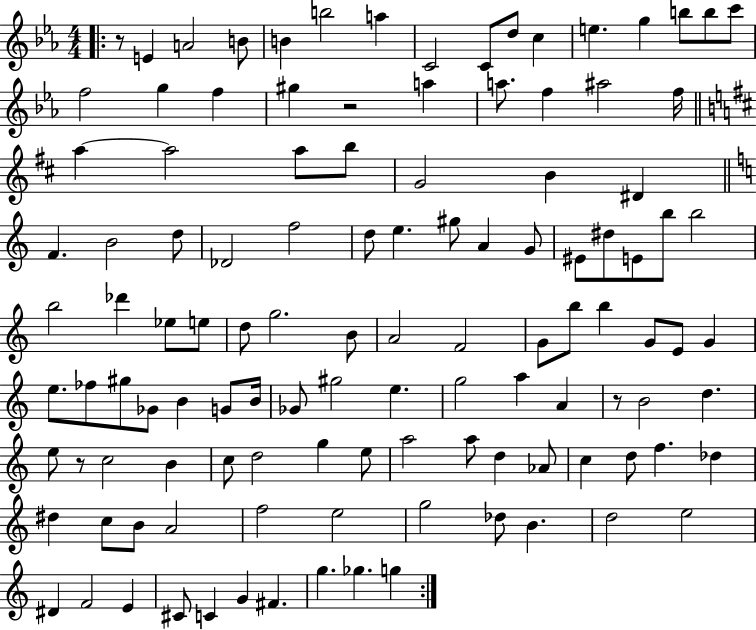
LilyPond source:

{
  \clef treble
  \numericTimeSignature
  \time 4/4
  \key ees \major
  \repeat volta 2 { \bar ".|:" r8 e'4 a'2 b'8 | b'4 b''2 a''4 | c'2 c'8 d''8 c''4 | e''4. g''4 b''8 b''8 c'''8 | \break f''2 g''4 f''4 | gis''4 r2 a''4 | a''8. f''4 ais''2 f''16 | \bar "||" \break \key d \major a''4~ a''2 a''8 b''8 | g'2 b'4 dis'4 | \bar "||" \break \key a \minor f'4. b'2 d''8 | des'2 f''2 | d''8 e''4. gis''8 a'4 g'8 | eis'8 dis''8 e'8 b''8 b''2 | \break b''2 des'''4 ees''8 e''8 | d''8 g''2. b'8 | a'2 f'2 | g'8 b''8 b''4 g'8 e'8 g'4 | \break e''8. fes''8 gis''8 ges'8 b'4 g'8 b'16 | ges'8 gis''2 e''4. | g''2 a''4 a'4 | r8 b'2 d''4. | \break e''8 r8 c''2 b'4 | c''8 d''2 g''4 e''8 | a''2 a''8 d''4 aes'8 | c''4 d''8 f''4. des''4 | \break dis''4 c''8 b'8 a'2 | f''2 e''2 | g''2 des''8 b'4. | d''2 e''2 | \break dis'4 f'2 e'4 | cis'8 c'4 g'4 fis'4. | g''4. ges''4. g''4 | }
}